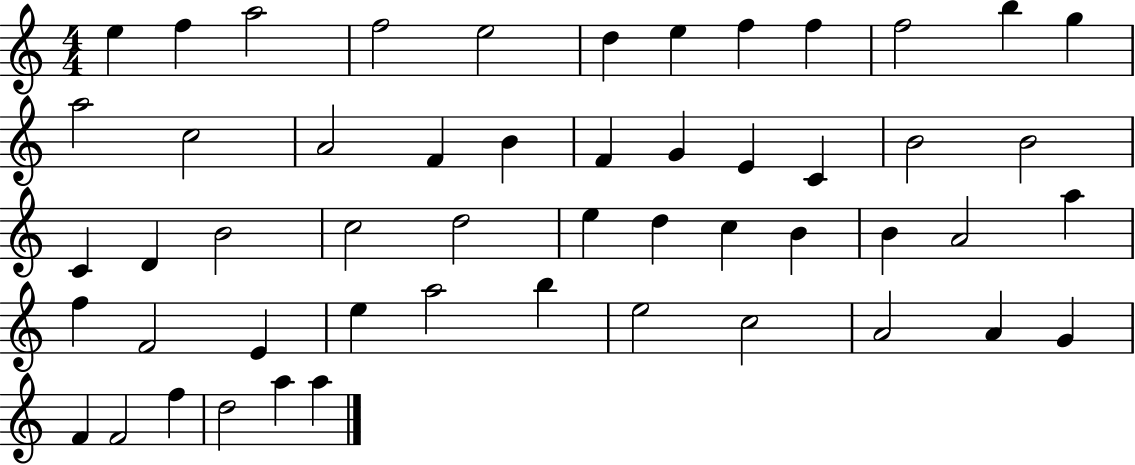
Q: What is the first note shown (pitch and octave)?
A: E5